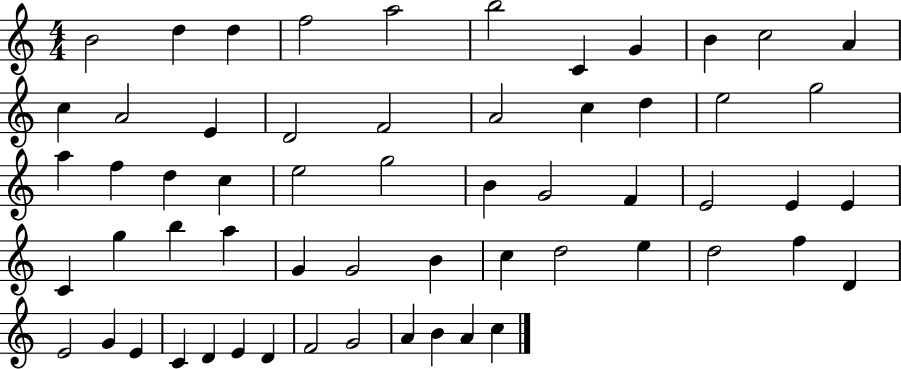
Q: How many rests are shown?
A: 0